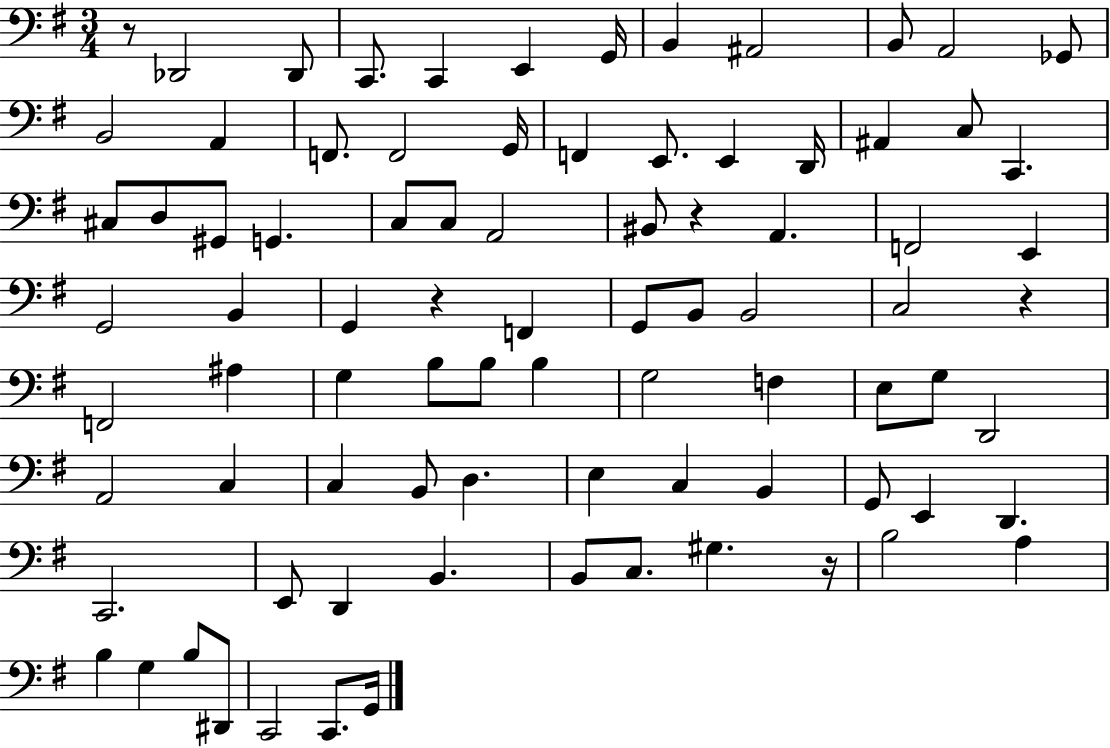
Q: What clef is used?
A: bass